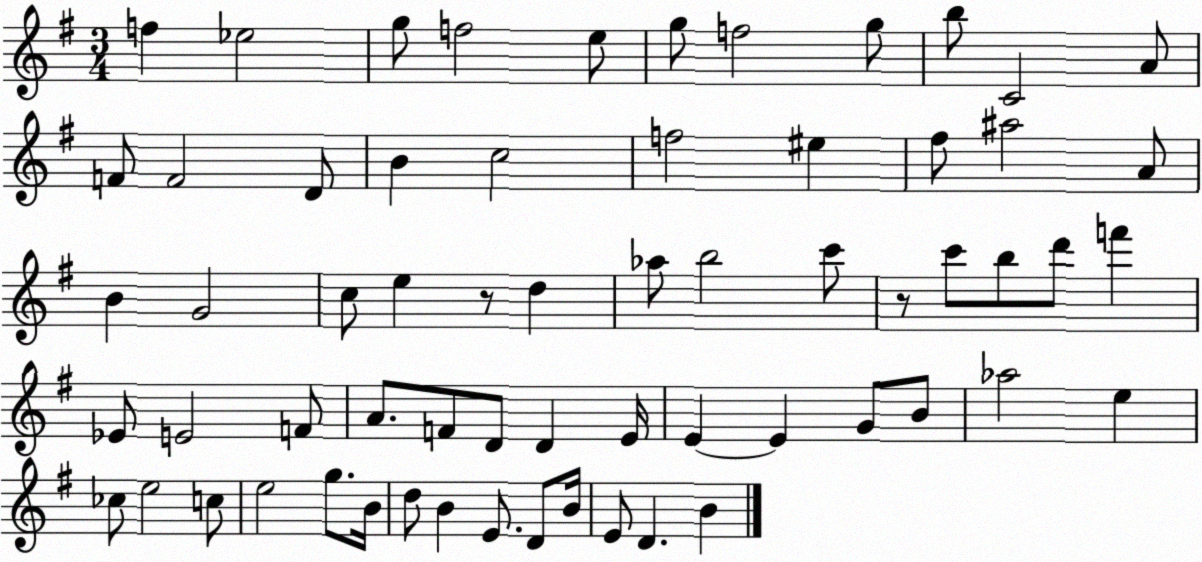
X:1
T:
M:3/4
L:1/8
K:G
=f2 _e4 | g =f4 e | g =f4 g | b C4 A |
=F =F4 D | B2 c4 | =f4 ^e2 | f ^a4 =A |
B2 G4 | c e2 z d2 | _a b4 c' | z c' b d' =f'2 |
_E =E4 =F | A3/2 =F D D2 E/2 | E2- E2 G B | _a4 e2 |
_c e4 =c | e4 g3/2 B/2 | d B2 E3/2 D B/2 | E D3 B2 |]